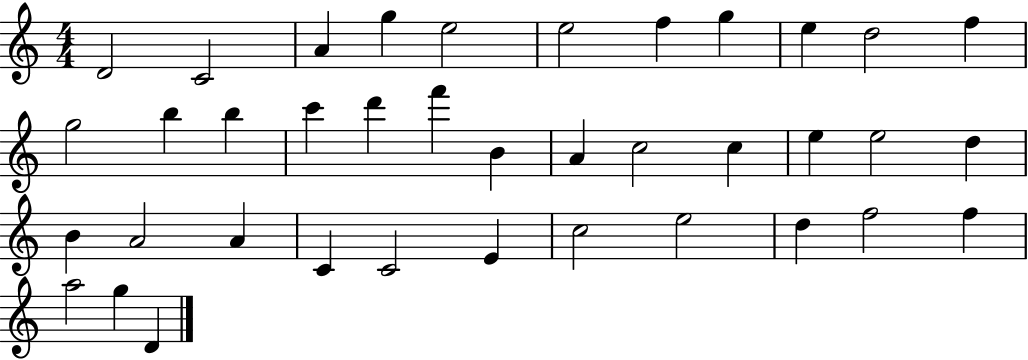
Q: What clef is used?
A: treble